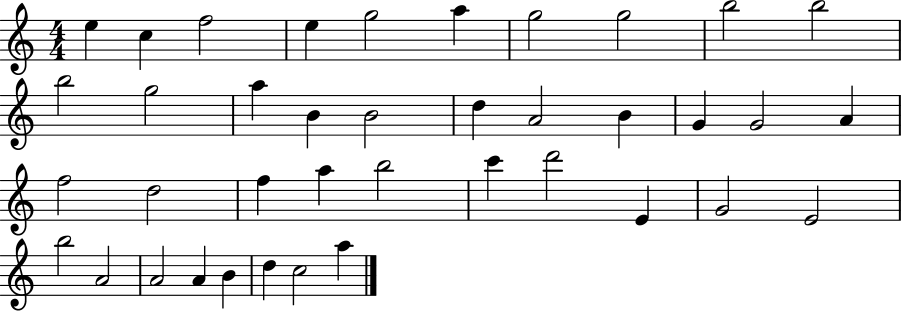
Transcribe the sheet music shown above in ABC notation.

X:1
T:
M:4/4
L:1/8
K:C
e2 c2 f4 | e2 g4 a2 | g4 g4 | b4 b4 |
b4 g4 | a2 B2 B4 | d2 A4 B2 | G2 G4 A2 |
f4 d4 | f2 a2 b4 | c'2 d'4 E2 | G4 E4 |
b4 A4 | A4 A2 B2 | d2 c4 a2 |]